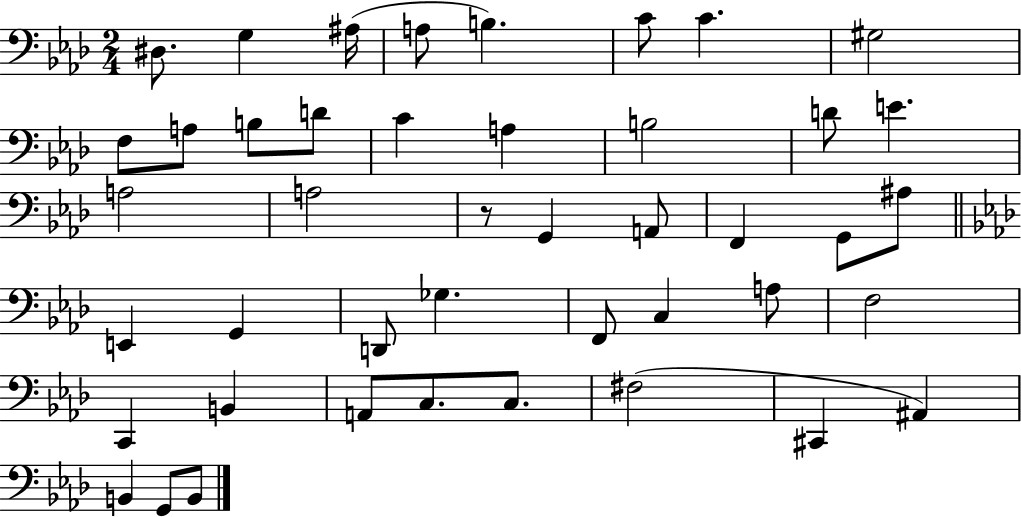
X:1
T:
M:2/4
L:1/8
K:Ab clef=bass
^D,3/2 G,2 (^A,/2 | =A, =B,3) | C C3 | ^G,4 |
F, =A, =B, =D | C2 =A,2 | =B,4 | =D =E3 |
=A,4 | =A,4 | z G,,2 =A,, | F,,2 G,, ^A, ||
K:Fm clef=bass
=E,,2 G,,2 | =D,, _G,3 | F,, C,2 =A, | F,4 |
C,,2 =B,,2 | =A,, C,3/2 C,3/2 | (^F,4 | ^C,,2 ^A,,2) |
=B,,2 G,, =B,, |]